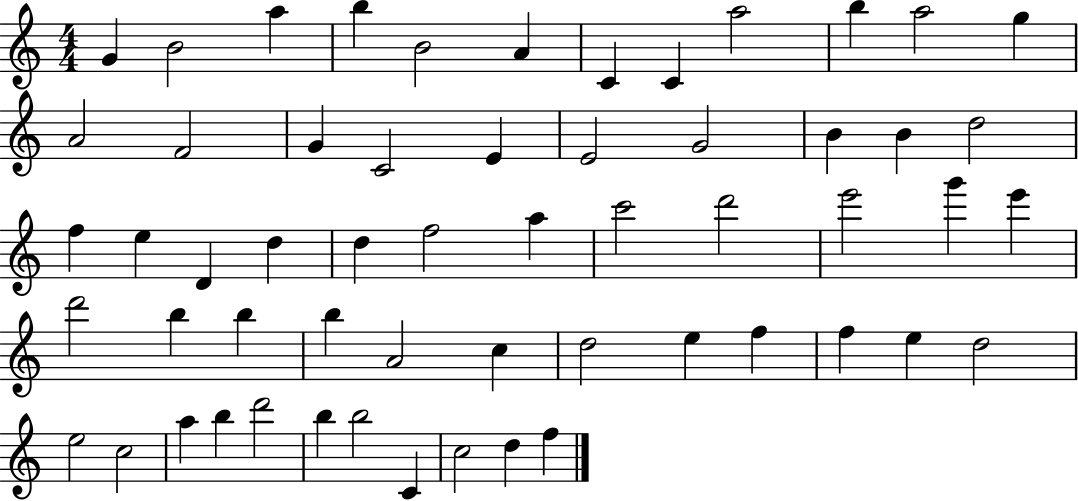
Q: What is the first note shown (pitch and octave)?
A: G4